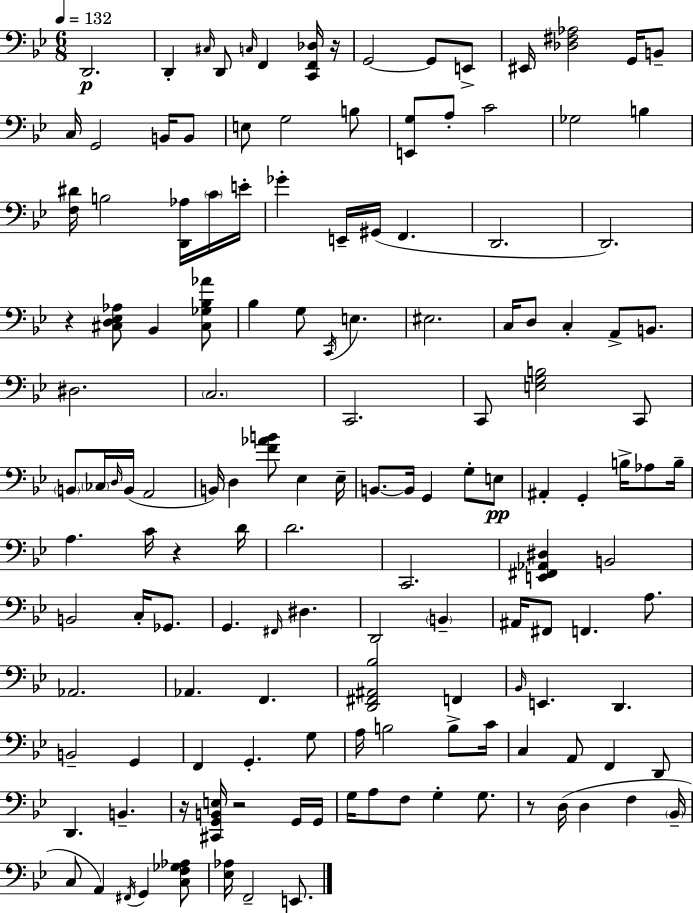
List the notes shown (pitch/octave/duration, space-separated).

D2/h. D2/q {C#3/s} D2/e {C3/s} F2/q [C2,F2,Db3]/s R/s G2/h G2/e E2/e E#2/s [Db3,F#3,Ab3]/h G2/s B2/e C3/s G2/h B2/s B2/e E3/e G3/h B3/e [E2,G3]/e A3/e C4/h Gb3/h B3/q [F3,D#4]/s B3/h [D2,Ab3]/s C4/s E4/s Gb4/q E2/s G#2/s F2/q. D2/h. D2/h. R/q [C#3,D3,Eb3,Ab3]/e Bb2/q [C#3,Gb3,Bb3,Ab4]/e Bb3/q G3/e {C2/s} E3/q. E#3/h. C3/s D3/e C3/q A2/e B2/e. D#3/h. C3/h. C2/h. C2/e [E3,G3,B3]/h C2/e B2/e Cb3/s {D3/s} B2/s A2/h B2/s D3/q [F4,Ab4,B4]/e Eb3/q Eb3/s B2/e. B2/s G2/q G3/e E3/e A#2/q G2/q B3/s Ab3/e B3/s A3/q. C4/s R/q D4/s D4/h. C2/h. [E2,F#2,Ab2,D#3]/q B2/h B2/h C3/s Gb2/e. G2/q. {F#2/s} D#3/q. D2/h B2/q A#2/s F#2/e F2/q. A3/e. Ab2/h. Ab2/q. F2/q. [D2,F#2,A#2,Bb3]/h F2/q {Bb2/s} E2/q. D2/q. B2/h G2/q F2/q G2/q. G3/e A3/s B3/h B3/e C4/s C3/q A2/e F2/q D2/e D2/q. B2/q. R/s [C#2,G2,B2,E3]/s R/h G2/s G2/s G3/s A3/e F3/e G3/q G3/e. R/e D3/s D3/q F3/q Bb2/s C3/e A2/q {F#2/s} G2/q [C3,F3,Gb3,Ab3]/e [Eb3,Ab3]/s F2/h E2/e.